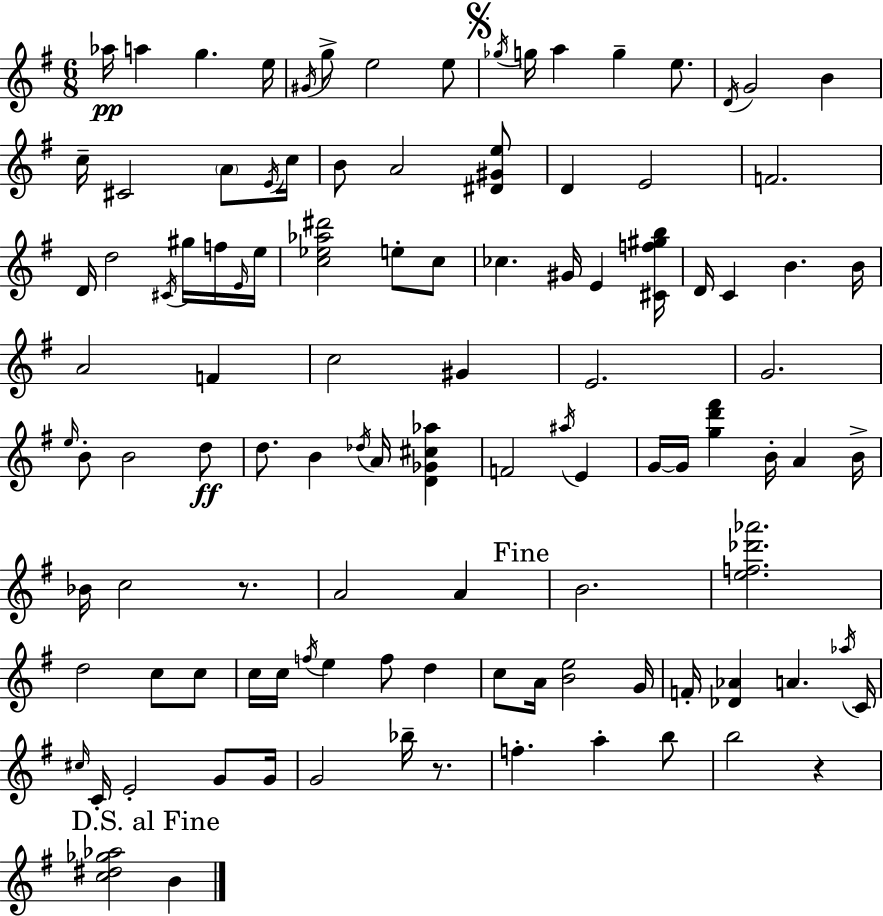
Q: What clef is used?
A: treble